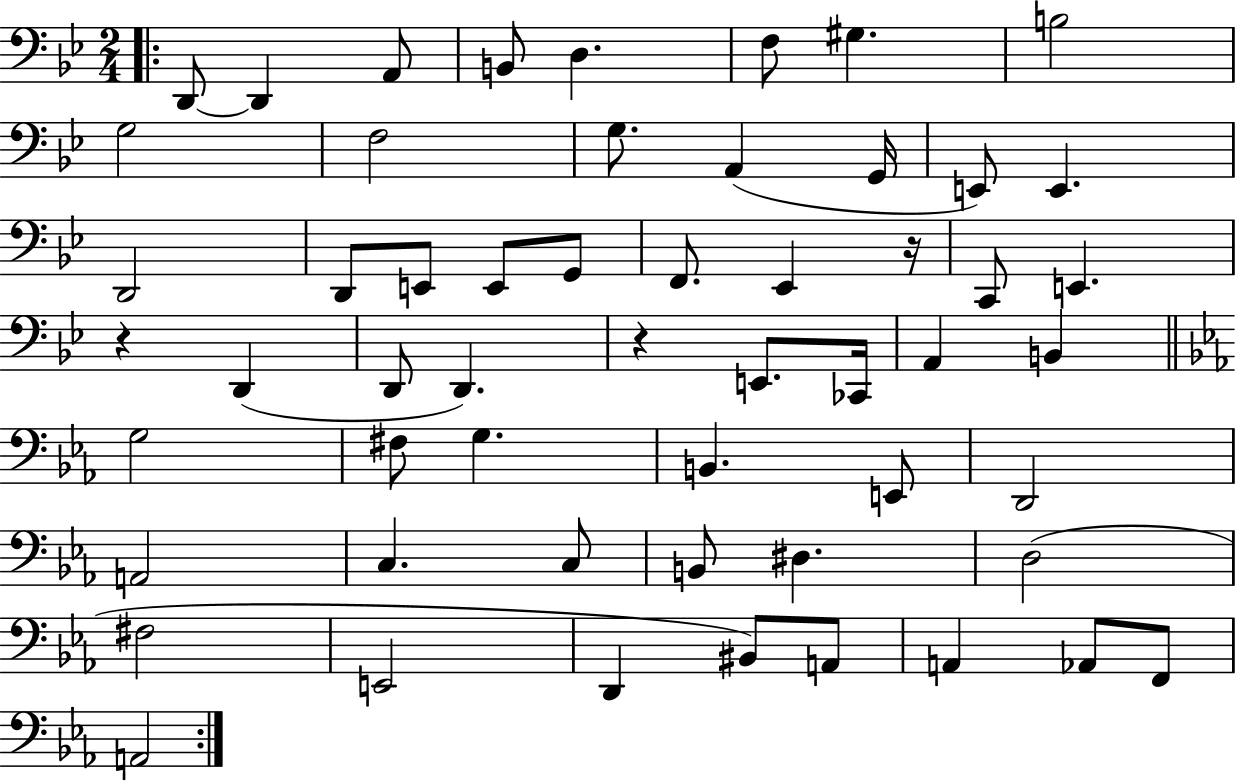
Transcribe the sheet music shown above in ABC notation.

X:1
T:
M:2/4
L:1/8
K:Bb clef=bass
|: D,,- D,,2 A,, | =B,, D,3 | F, ^G,3 | =B,4 |
G,4 | F,4 | G,3/2 (A,,2 G,,/2 | =E,,) =E,,3 |
D,,4 | D,, =E,, =E,, G,, | F,,3/2 E,,2 z/2 | C,, =E,,3 |
z2 (D,,2 | D,, D,,3) | z2 =E,,3/2 _C,,/2 | A,,2 =B,,2 ||
K:Cm clef=bass
G,4 | ^F, G,3 | =B,,3 =E,, | D,,4 |
=A,,4 | C,3 C, | =B,, ^D,3 | (D,4 |
^F,4 | =E,,4 | D,,2 ^B,,) =A,, | =A,,2 _A,, F,, |
=A,,4 :|